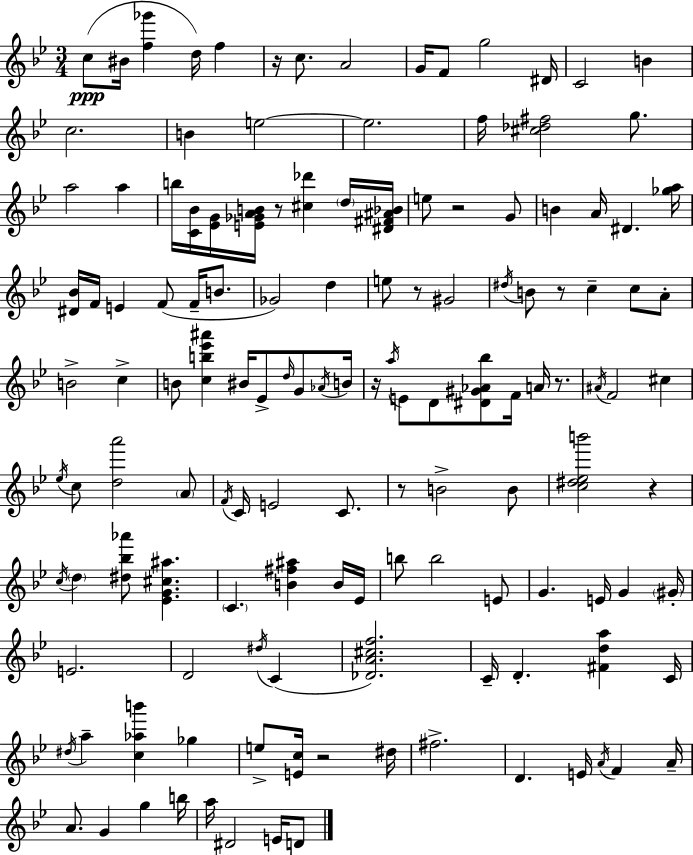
{
  \clef treble
  \numericTimeSignature
  \time 3/4
  \key g \minor
  c''8(\ppp bis'16 <f'' ges'''>4 d''16) f''4 | r16 c''8. a'2 | g'16 f'8 g''2 dis'16 | c'2 b'4 | \break c''2. | b'4 e''2~ | e''2. | f''16 <cis'' des'' fis''>2 g''8. | \break a''2 a''4 | b''16 <c' bes'>16 <ees' g'>16 <e' ges' a' b'>16 r8 <cis'' des'''>4 \parenthesize d''16 <dis' fis' ais' bes'>16 | e''8 r2 g'8 | b'4 a'16 dis'4. <ges'' a''>16 | \break <dis' bes'>16 f'16 e'4 f'8( f'16-- b'8. | ges'2) d''4 | e''8 r8 gis'2 | \acciaccatura { dis''16 } b'8 r8 c''4-- c''8 a'8-. | \break b'2-> c''4-> | b'8 <c'' b'' ees''' ais'''>4 bis'16 ees'8-> \grace { d''16 } g'8 \acciaccatura { aes'16 } b'16 | r16 \acciaccatura { a''16 } e'8 d'8 <dis' gis' aes' bes''>8 f'16 a'16 r8. | \acciaccatura { ais'16 } f'2 cis''4 | \break \acciaccatura { ees''16 } c''8 <d'' a'''>2 \parenthesize a'8 | \acciaccatura { f'16 } c'16 e'2 c'8. | r8 b'2-> b'8 | <c'' dis'' ees'' b'''>2 r4 | \break \acciaccatura { c''16 } \parenthesize d''4 <dis'' bes'' aes'''>8 <ees' g' cis'' ais''>4. | \parenthesize c'4. <b' fis'' ais''>4 b'16 ees'16 | b''8 b''2 e'8 | g'4. e'16 g'4 \parenthesize gis'16-. | \break e'2. | d'2 \acciaccatura { dis''16 }( c'4 | <des' a' cis'' f''>2.) | c'16-- d'4.-. <fis' d'' a''>4 c'16 | \break \acciaccatura { dis''16 } a''4-- <c'' aes'' b'''>4 ges''4 | e''8-> <e' c''>16 r2 dis''16 | fis''2.-> | d'4. e'16 \acciaccatura { a'16 } f'4 a'16-- | \break a'8. g'4 g''4 b''16 | a''16 dis'2 e'16 d'8 | \bar "|."
}